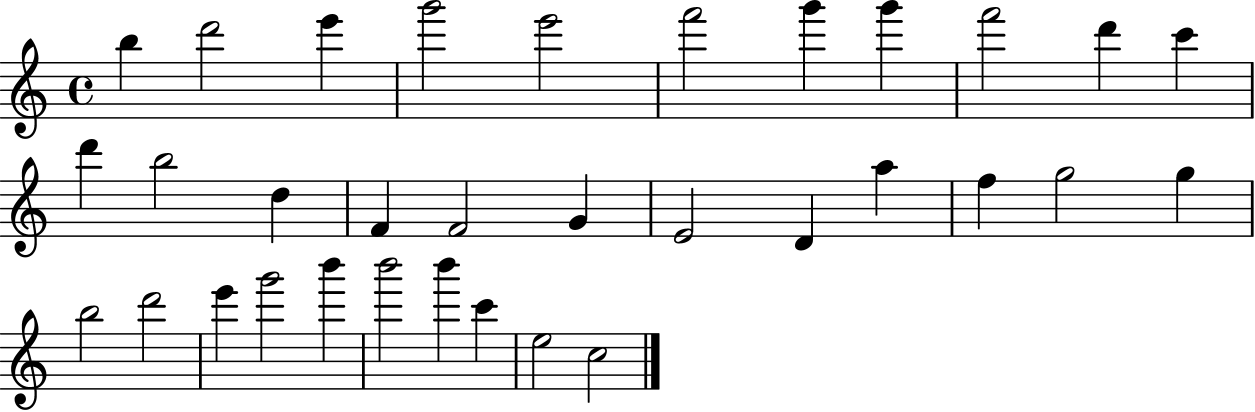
{
  \clef treble
  \time 4/4
  \defaultTimeSignature
  \key c \major
  b''4 d'''2 e'''4 | g'''2 e'''2 | f'''2 g'''4 g'''4 | f'''2 d'''4 c'''4 | \break d'''4 b''2 d''4 | f'4 f'2 g'4 | e'2 d'4 a''4 | f''4 g''2 g''4 | \break b''2 d'''2 | e'''4 g'''2 b'''4 | b'''2 b'''4 c'''4 | e''2 c''2 | \break \bar "|."
}